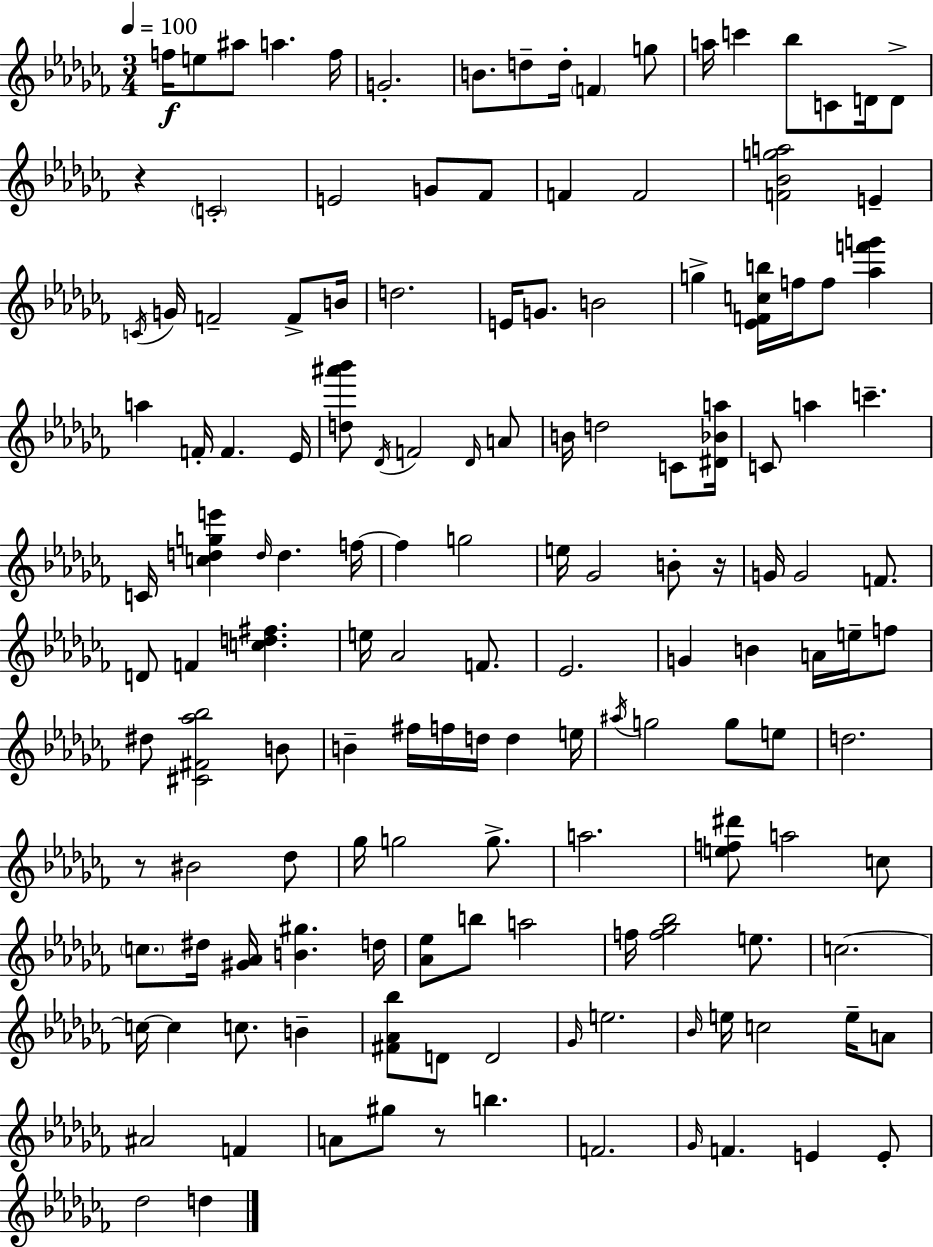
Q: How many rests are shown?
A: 4